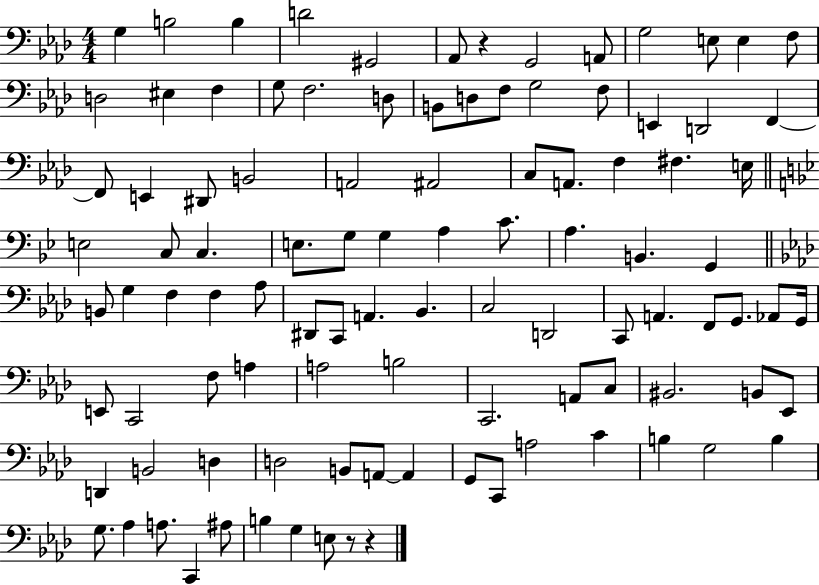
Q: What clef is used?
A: bass